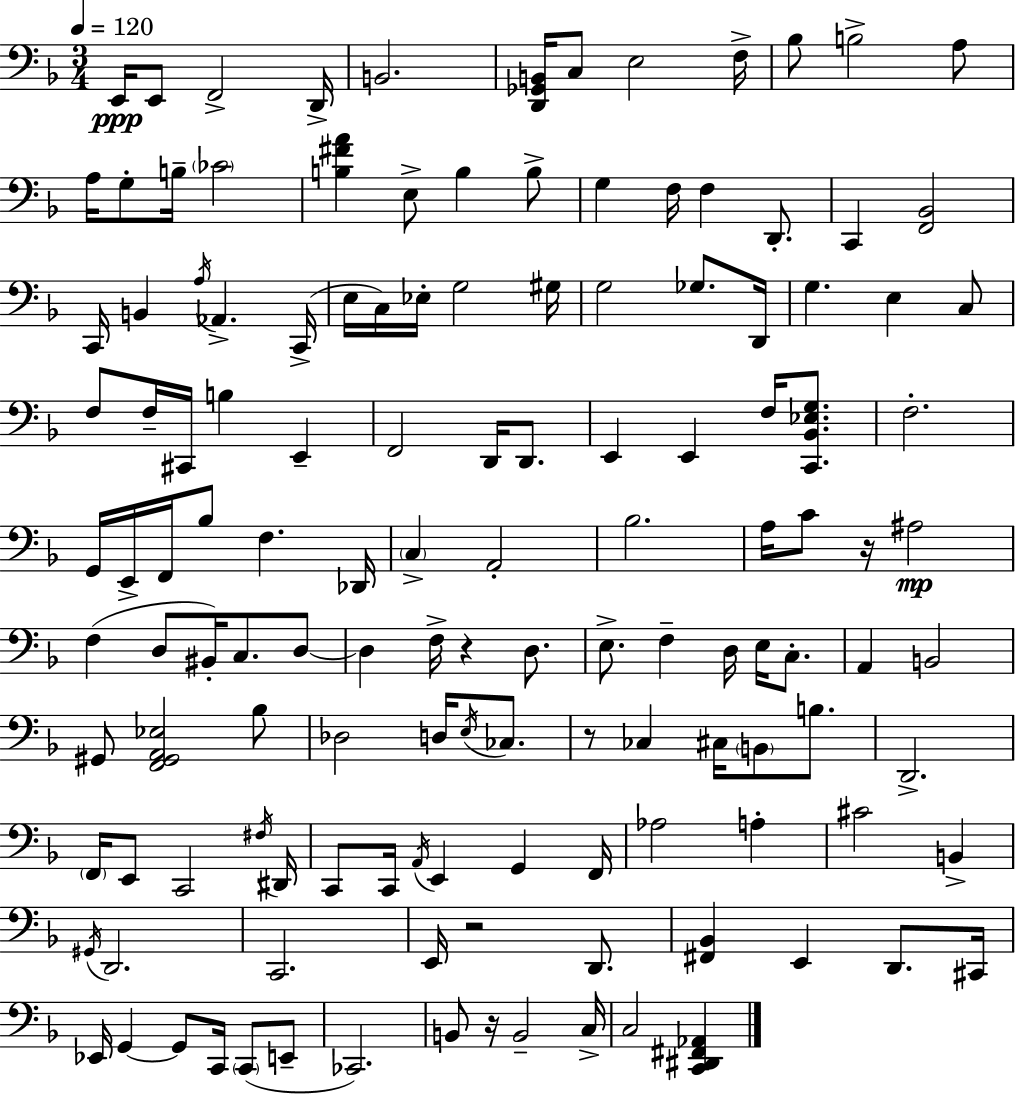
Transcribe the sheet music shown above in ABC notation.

X:1
T:
M:3/4
L:1/8
Q:1/4=120
K:Dm clef=bass
!ppp!E,,/2 E,, !accent!F,,4 !accent!D,,/2 | =B,,6 | [D,,_G,,=B,,]/2 C, E,4 !accent!F,/2 | B, !accent!=B,4 A, |
A,/2 .G, !tenuto!=B,/2 _C4 | [=B,^FA]2 !accent!E, =B,2 !accent!=B, | G,2 F,/2 F,2 .D,,3/2 | C,,2 [F,,B,,]4 |
C,,/2 =B,,2 {/A,/2} !accent!_A,,3 (!accent!C,,/2 | E,/2 C,/2) ._E,/2 G,4 ^G,/2 | G,4 _G,3/2 D,,/2 | G,3 E,2 C, |
F, !tenuto!F,/2 ^C,,/2 =B,2 !tenuto!E,,2 | F,,4 D,,/2 D,,3/2 | E,,2 E,,2 F,/2 [C,,B,,_E,G,]3/2 | .F,6 |
G,,/2 !accent!E,,/2 F,,/2 B, F,3 _D,,/2 | !accent!C,2 .A,,4 | B,6 | A,/2 C z/2 !mp!^A,4 |
(F,2 D, .^B,,/2) C,3/2 D,- | D,2 !accent!F,/2 z2 D,3/2 | !accent!E,3/2 !tenuto!F,2 D,/2 E,/2 .C,3/2 | A,,2 =B,,4 |
^G,, [F,,^G,,A,,_E,]4 B, | _D,4 =D,/2 {/E,/2} _C,3/2 | z _C,2 ^C,/2 =B,, =B,3/2 | !accent!D,,6 |
F,,/2 E,, C,,4 {/^F,/2} ^D,,/2 | C,, C,,/2 {/A,,/2} E,,2 G,,2 F,,/2 | _A,4 .=A,2 | ^C4 !accent!=B,,2 |
{/^G,,/2} D,,6 | C,,6 | E,,/2 z4 D,,3/2 | [^F,,B,,]2 E,,2 D,,3/2 ^C,,/2 |
_E,,/2 G,,2- G,, C,,/2 (C,, !tenuto!=E,, | _C,,6) | =B,, z/2 !tenuto!=B,,4 !accent!C,/2 | C,4 [C,,^D,,^F,,_A,,]2 |]